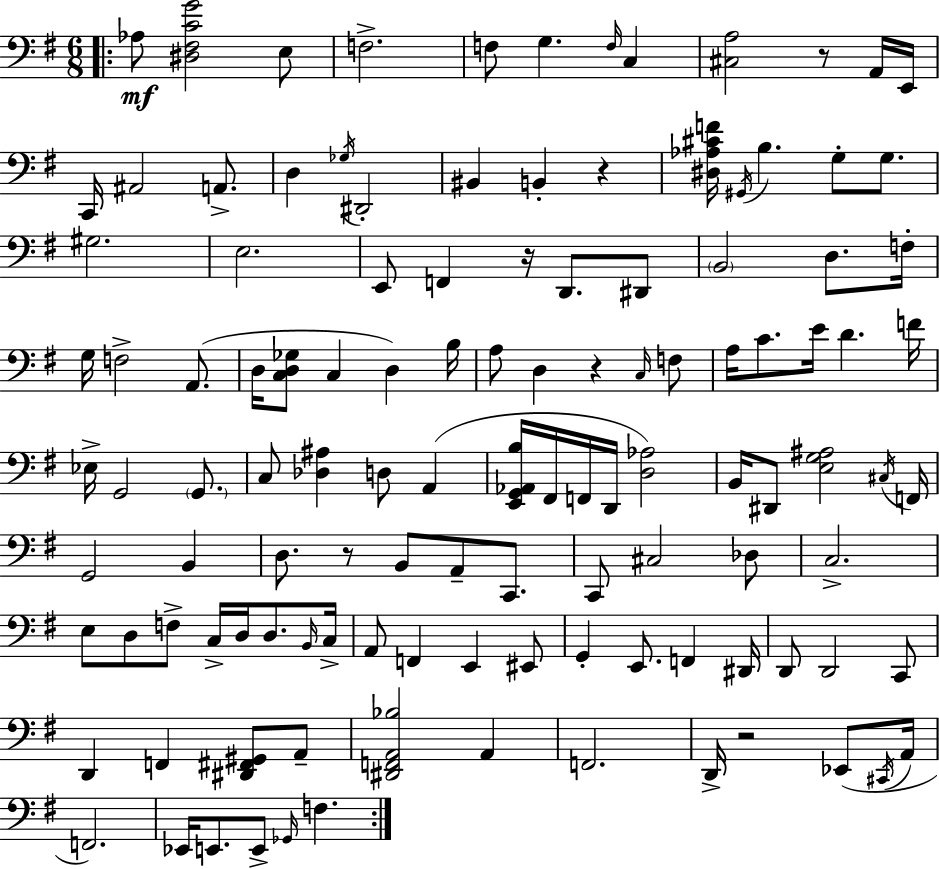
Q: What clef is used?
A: bass